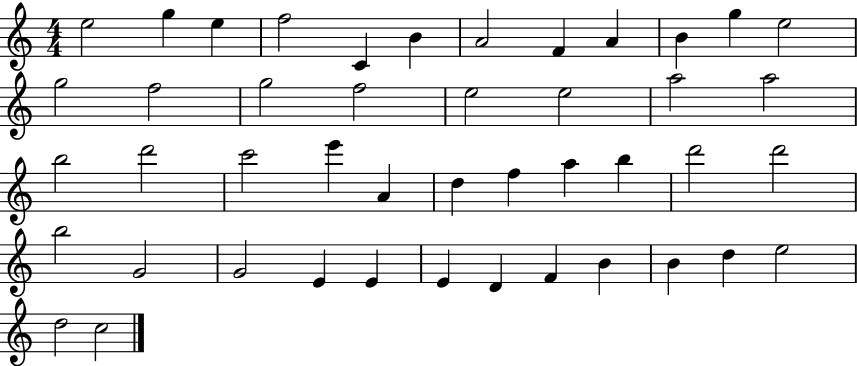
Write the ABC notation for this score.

X:1
T:
M:4/4
L:1/8
K:C
e4 g2 e2 | f4 C2 B2 | A4 F2 A2 | B2 g2 e4 |
g4 f4 | g4 f4 | e4 e4 | a4 a4 |
b4 d'4 | c'4 e'2 A2 | d2 f2 a2 b2 | d'4 d'4 |
b4 G4 | G4 E2 E2 | E2 D2 F2 B2 | B2 d2 e4 |
d4 c4 |]